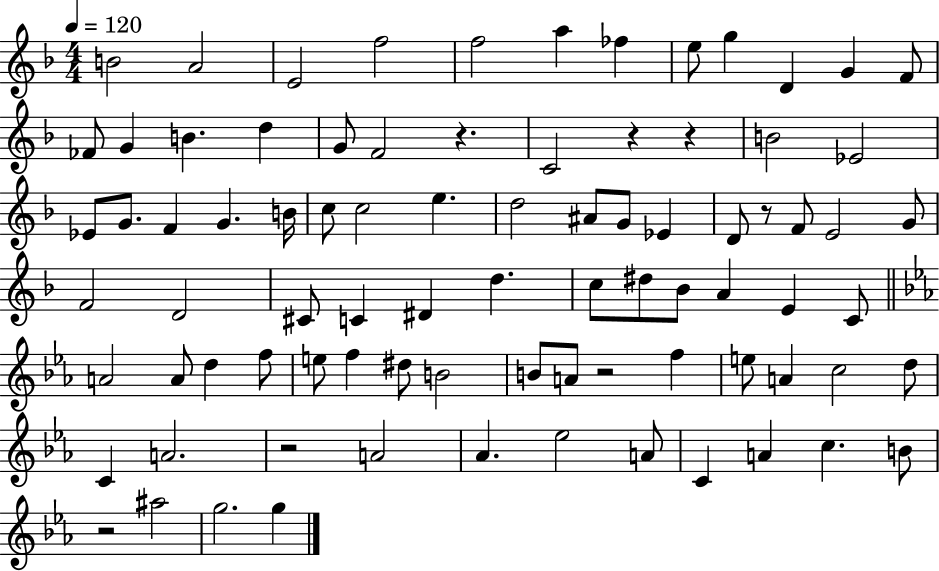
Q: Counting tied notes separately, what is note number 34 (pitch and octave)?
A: D4